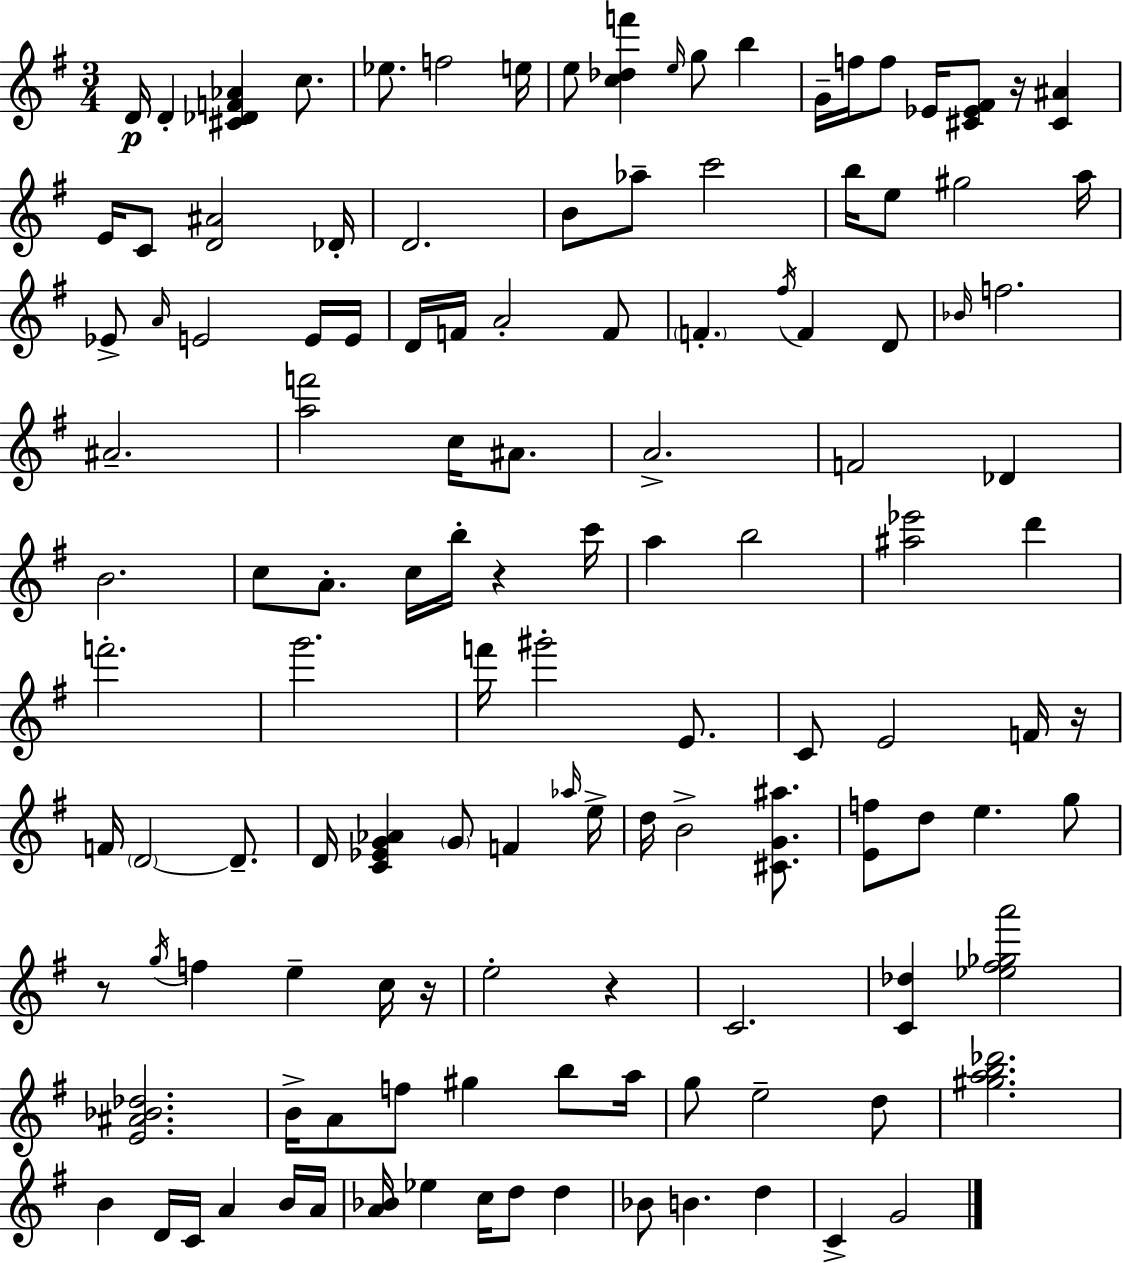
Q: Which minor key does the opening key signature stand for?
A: E minor